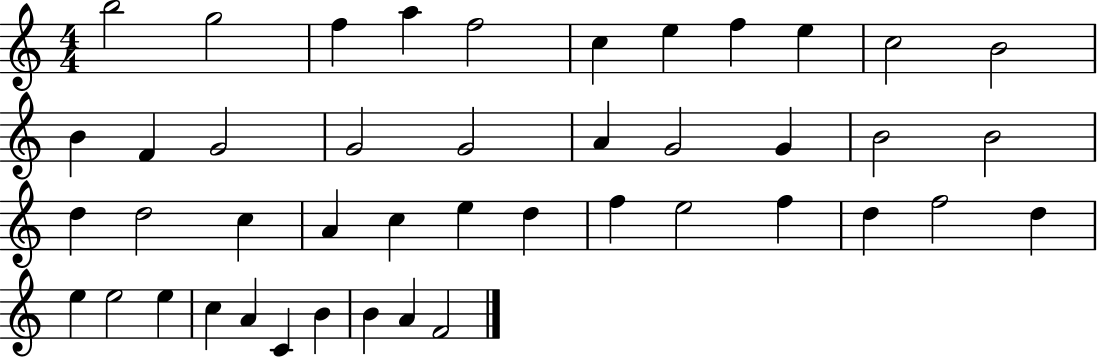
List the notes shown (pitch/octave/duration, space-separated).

B5/h G5/h F5/q A5/q F5/h C5/q E5/q F5/q E5/q C5/h B4/h B4/q F4/q G4/h G4/h G4/h A4/q G4/h G4/q B4/h B4/h D5/q D5/h C5/q A4/q C5/q E5/q D5/q F5/q E5/h F5/q D5/q F5/h D5/q E5/q E5/h E5/q C5/q A4/q C4/q B4/q B4/q A4/q F4/h